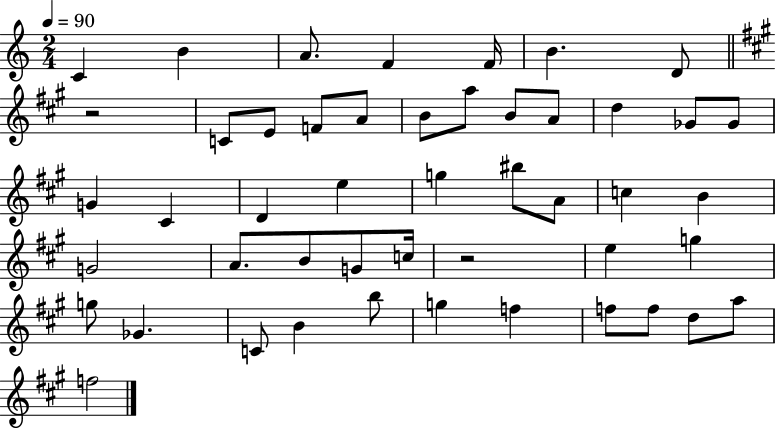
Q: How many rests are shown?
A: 2